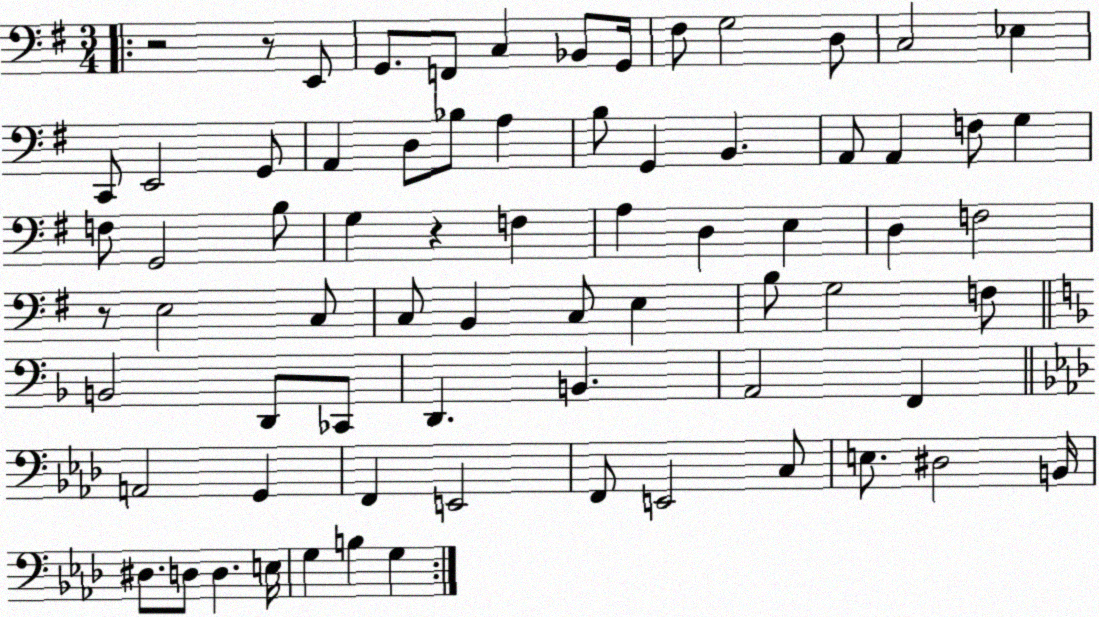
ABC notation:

X:1
T:
M:3/4
L:1/8
K:G clef=bass
|: z4 z E,, | G,,3/2 =F,, C,2 _B,, G,,/2 | F, G,4 D, | C,4 _E,2 |
C,, E,,4 G,, | A,,2 D, _B, A,2 | B, G,,2 B,,3 | A,, A,,2 =F, G,2 |
=F, G,,4 B, | G,2 z2 =F,2 | A,2 D,2 E,2 | D,2 =F,4 |
z E,4 C, | C, B,,2 C, E,2 | B, G,4 =F, ||
K:F clef=bass
=B,,4 D,, _C,, | D,,3 =B,,3 | A,,4 F,,2 ||
K:Fm clef=bass
=A,,4 G,,2 | F,,2 =E,,4 | F,, =E,,4 C, | =E,3/2 ^D,4 =B,,/2 |
^D,3/2 =D, =D,3 =E,/2 | G,2 =B,2 G,2 :|